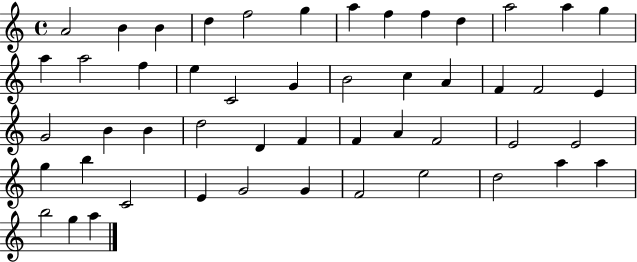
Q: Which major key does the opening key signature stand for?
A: C major